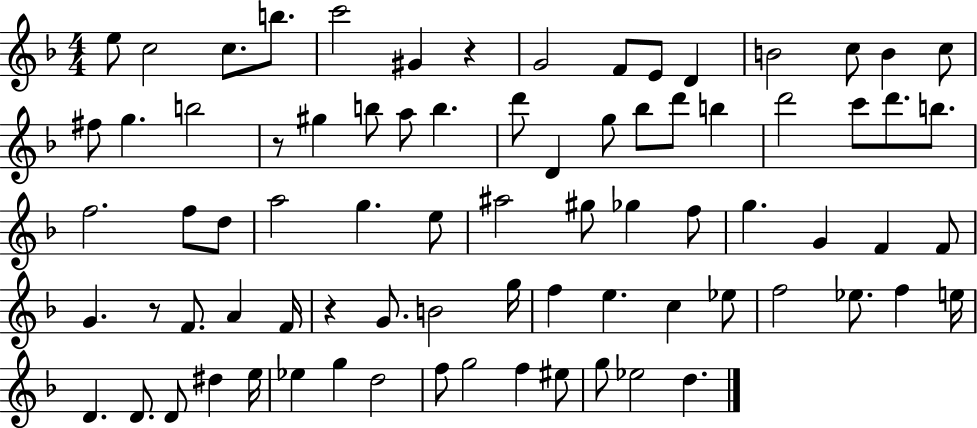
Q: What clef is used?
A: treble